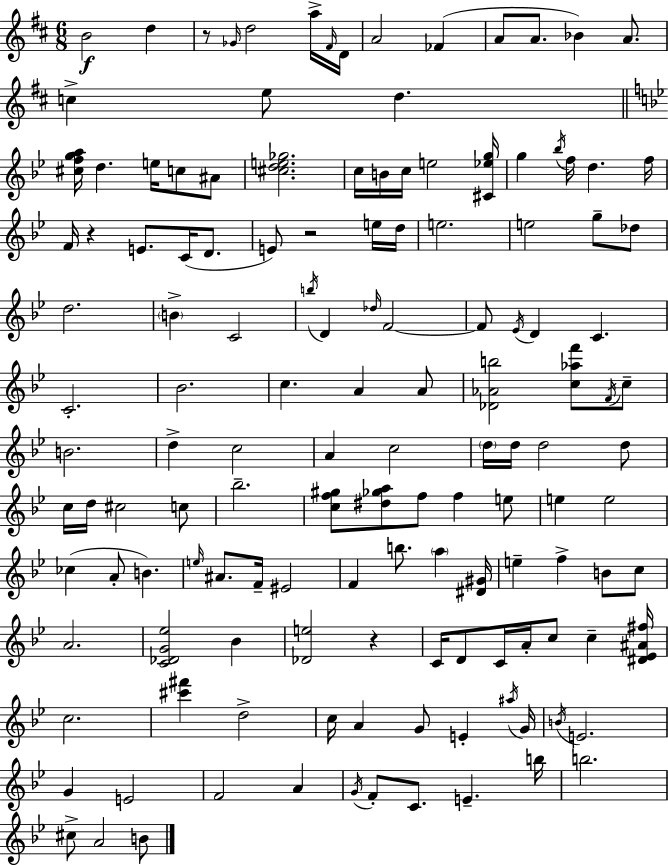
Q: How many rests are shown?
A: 4